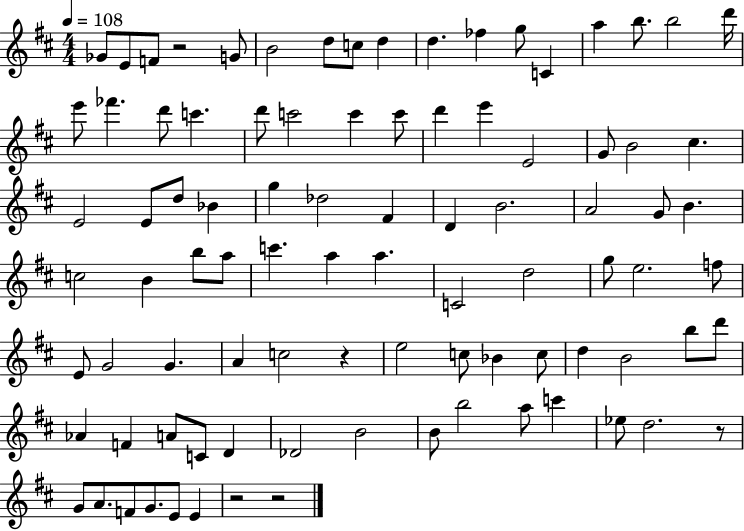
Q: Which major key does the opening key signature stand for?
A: D major